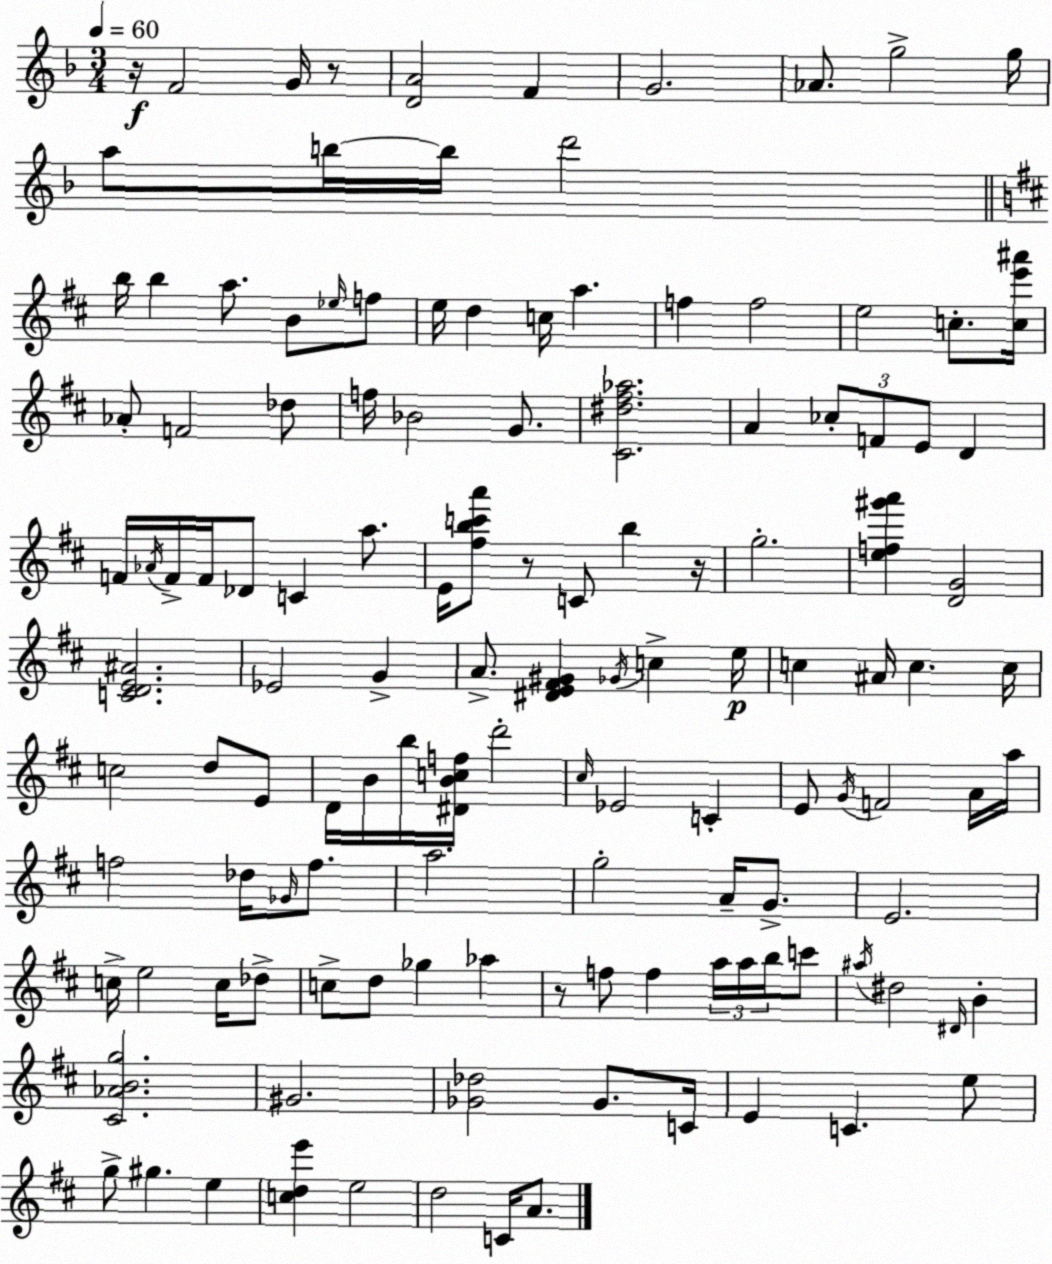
X:1
T:
M:3/4
L:1/8
Q:1/4=60
K:Dm
!f!z/2 F4 G/2 z | [DA]4 F2 | G6 | _A3/2 !accent!g4 g/2 |
a =b/2- =b/2 d'4 ||
K:D
b/2 b2 a3/2 B {_e/2} =f | e/2 d2 =c/2 a3 | =f2 =f4 | e4 .=c3/2 [=ce'^a']/2 |
._A =F4 _d | =f/2 _B4 G3/2 | [C^df_a]6 | A2 (3._c =F E D2 |
=F/2 {/_A/2} !accent!=F/2 =F/2 _D =C2 =a3/2 | E/2 [fb=c'a'] z =C b2 z/2 | .g6 | [e=f^g'a']2 [D=G]4 |
[=CDE^A]6 | _E4 !accent!G2 | !accent!A3/2 [^DEF^G]2 {/_G/2} !accent!=c2 !p!e/2 | =c2 ^A/2 =c3 =c/2 |
=c4 d E | D/2 B/2 b/2 [^DB=c=f]/2 .=d'4 | {c/2} _E4 .=C2 | E {/G/2} =F4 A/2 a/2 |
=f4 _d/2 {_G/2} =f3/2 | a6 | .g4 !tenuto!A/2 !accent!G3/2 | E6 |
!accent!=c/2 e4 =c/2 !accent!_d | !accent!=c d _g2 _a2 | z =f =f2 (3a/2 a/2 b/2 =c' | {/^a/2} ^d4 {^D/2} .B2 |
[C_ABg]6 | ^G6 | [_G_d]4 _G3/2 =C/2 | E2 =C3 e |
!accent!g ^g3 e2 | [=cde']2 e4 | d4 =C/2 A3/2 |]